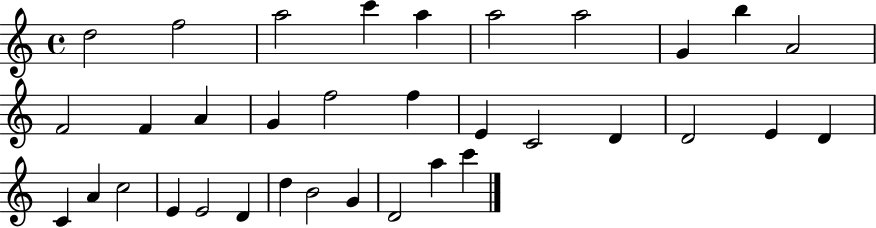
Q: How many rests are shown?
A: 0